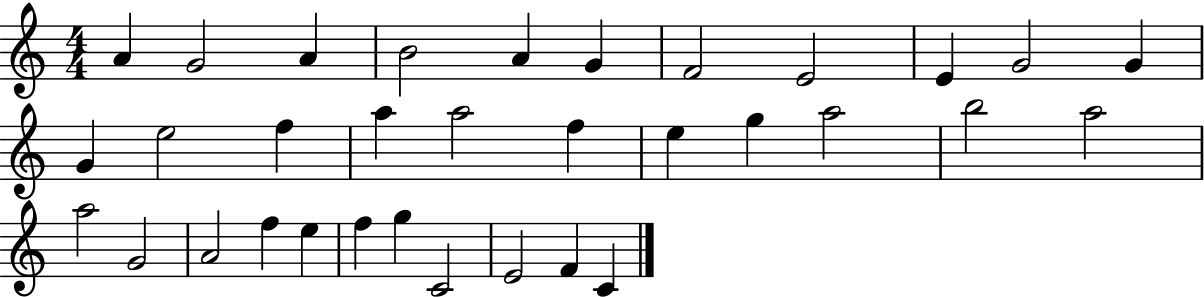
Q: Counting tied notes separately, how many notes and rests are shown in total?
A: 33